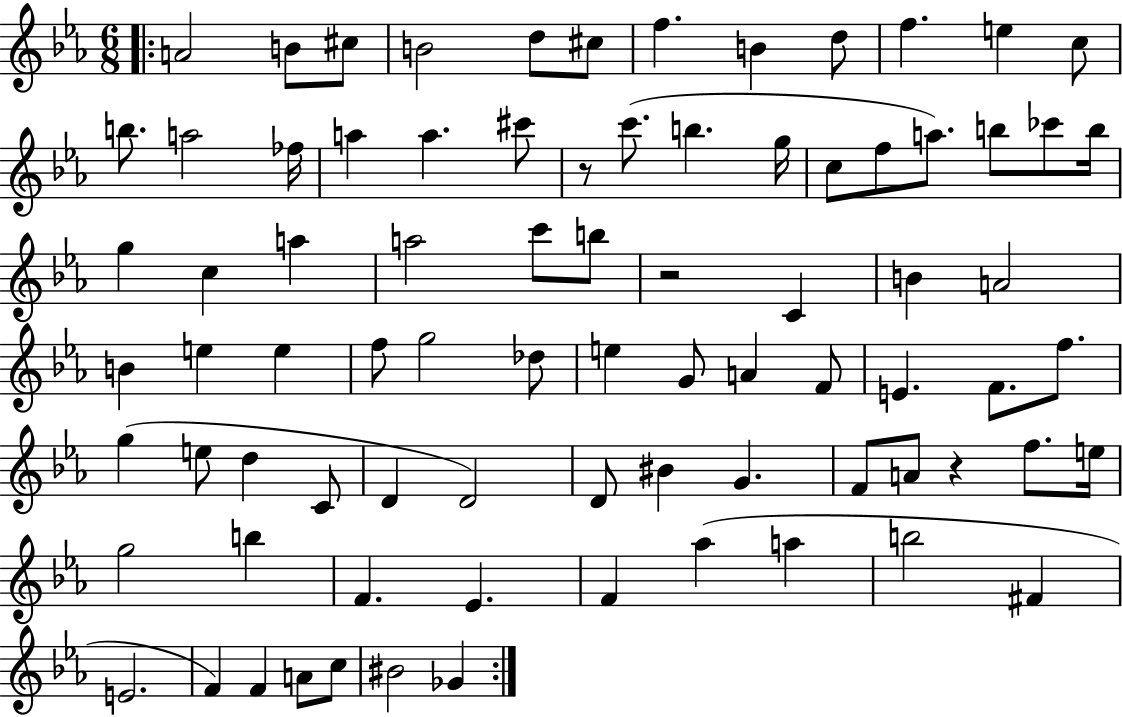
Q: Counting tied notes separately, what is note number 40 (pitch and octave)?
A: F5